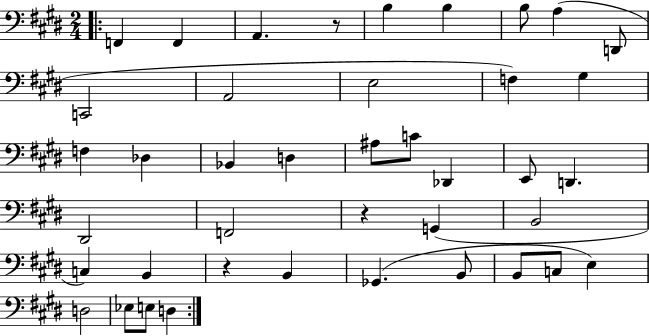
F2/q F2/q A2/q. R/e B3/q B3/q B3/e A3/q D2/e C2/h A2/h E3/h F3/q G#3/q F3/q Db3/q Bb2/q D3/q A#3/e C4/e Db2/q E2/e D2/q. D#2/h F2/h R/q G2/q B2/h C3/q B2/q R/q B2/q Gb2/q. B2/e B2/e C3/e E3/q D3/h Eb3/e E3/e D3/q